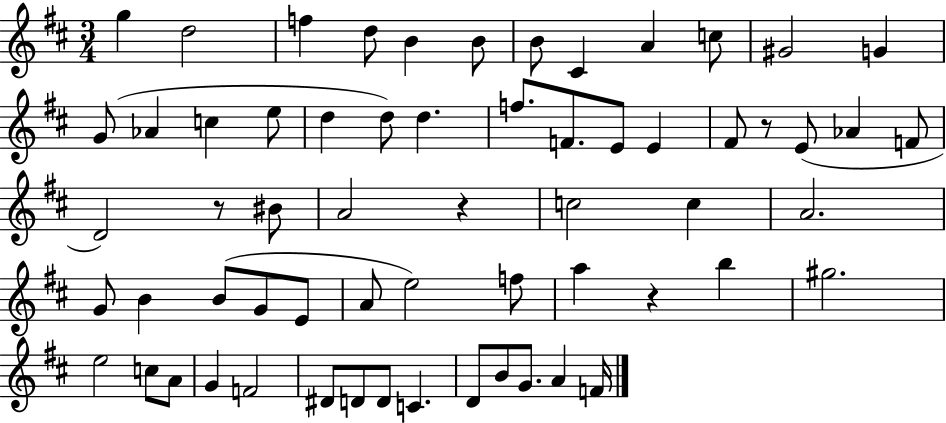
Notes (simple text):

G5/q D5/h F5/q D5/e B4/q B4/e B4/e C#4/q A4/q C5/e G#4/h G4/q G4/e Ab4/q C5/q E5/e D5/q D5/e D5/q. F5/e. F4/e. E4/e E4/q F#4/e R/e E4/e Ab4/q F4/e D4/h R/e B#4/e A4/h R/q C5/h C5/q A4/h. G4/e B4/q B4/e G4/e E4/e A4/e E5/h F5/e A5/q R/q B5/q G#5/h. E5/h C5/e A4/e G4/q F4/h D#4/e D4/e D4/e C4/q. D4/e B4/e G4/e. A4/q F4/s